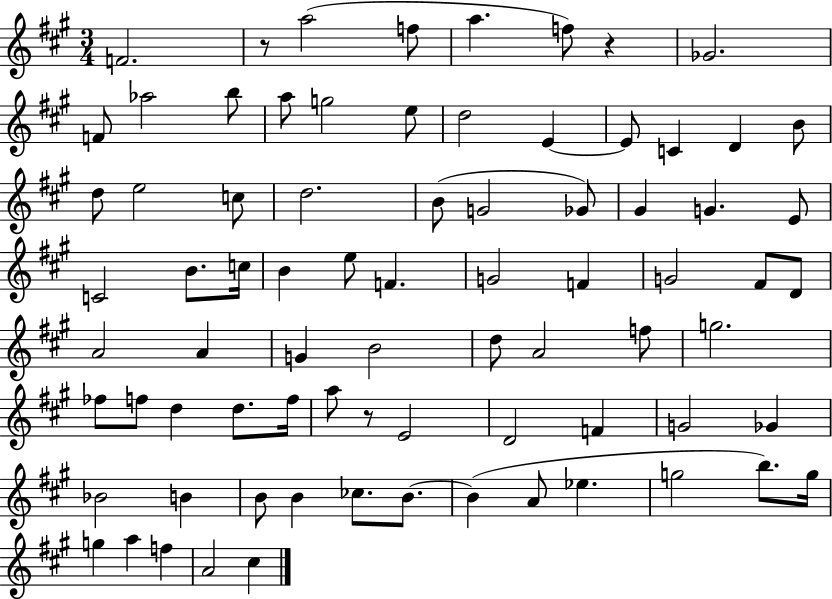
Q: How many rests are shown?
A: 3